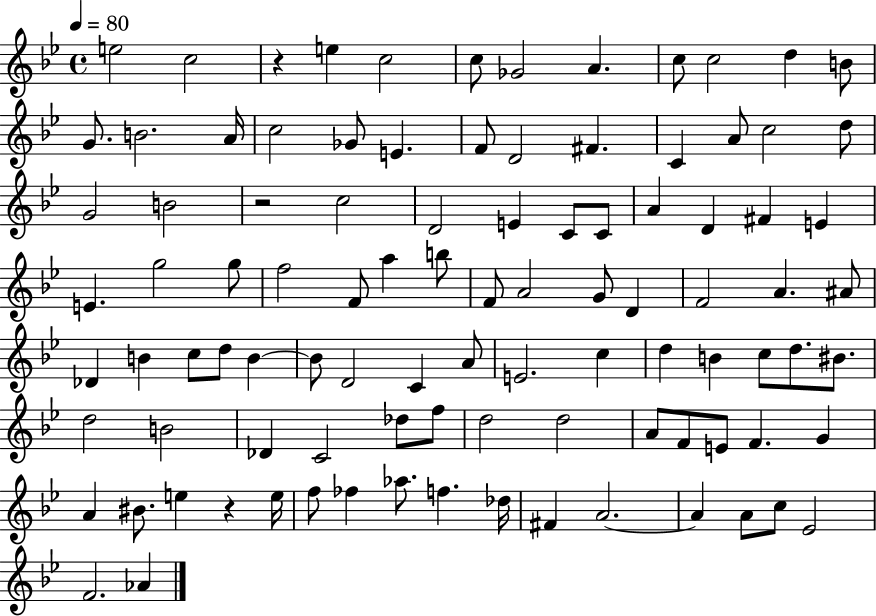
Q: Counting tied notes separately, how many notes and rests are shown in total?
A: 98